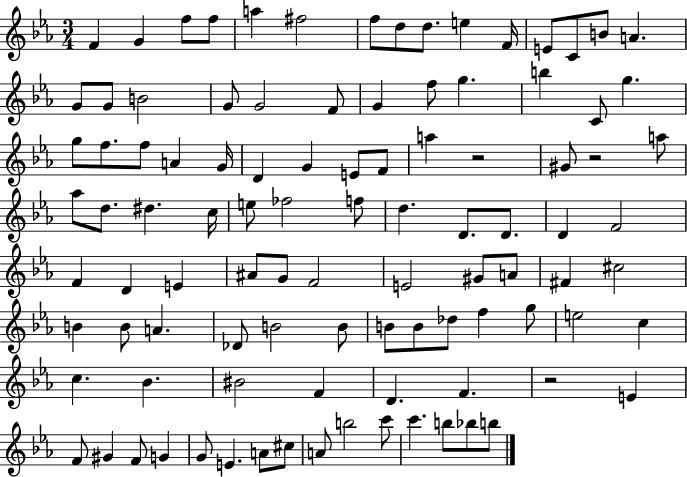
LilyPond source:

{
  \clef treble
  \numericTimeSignature
  \time 3/4
  \key ees \major
  f'4 g'4 f''8 f''8 | a''4 fis''2 | f''8 d''8 d''8. e''4 f'16 | e'8 c'8 b'8 a'4. | \break g'8 g'8 b'2 | g'8 g'2 f'8 | g'4 f''8 g''4. | b''4 c'8 g''4. | \break g''8 f''8. f''8 a'4 g'16 | d'4 g'4 e'8 f'8 | a''4 r2 | gis'8 r2 a''8 | \break aes''8 d''8. dis''4. c''16 | e''8 fes''2 f''8 | d''4. d'8. d'8. | d'4 f'2 | \break f'4 d'4 e'4 | ais'8 g'8 f'2 | e'2 gis'8 a'8 | fis'4 cis''2 | \break b'4 b'8 a'4. | des'8 b'2 b'8 | b'8 b'8 des''8 f''4 g''8 | e''2 c''4 | \break c''4. bes'4. | bis'2 f'4 | d'4. f'4. | r2 e'4 | \break f'8 gis'4 f'8 g'4 | g'8 e'4. a'8 cis''8 | a'8 b''2 c'''8 | c'''4. b''8 bes''8 b''8 | \break \bar "|."
}